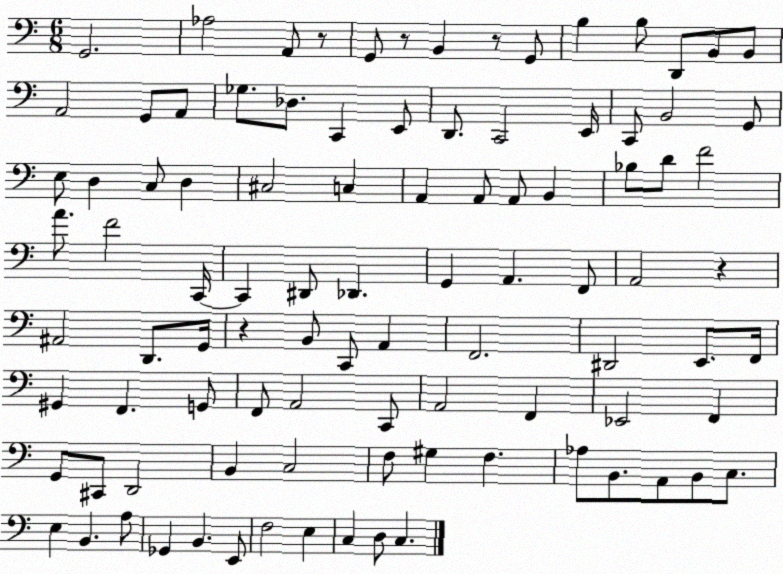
X:1
T:
M:6/8
L:1/8
K:C clef=bass
G,,6 | _A,4 =A,, z | G,, z B,,2 z G,, | B,2 B, D,, B,, B,, |
A,,4 G,, A,, | _G,3/2 _D,3/2 C,,2 E,, | D,,3/2 C,,4 E,,/2 | C,, B,,4 G,, |
E, D,2 C, D,2 | ^C,4 =C,2 | A,,2 A,, A,, B,,2 | _B, D F4 |
A3/2 F4 C,,/2- | C,,2 ^D,, _D,,3 | G,,2 A,,3 F,, | A,,4 z2 |
^A,,4 D,,3/2 G,,/2 | z2 B,, C,, A,,2 | F,,6 | ^D,,4 E,,3/2 F,,/2 |
^G,,2 F,,3 =G,, | F,, A,,4 C,, | A,,4 F,,2 | _E,,4 F,,2 |
G,, ^C,, D,,4 | B,,2 C,4 | F, ^G,2 F,3 | _A, B,,3/2 =A,, B,, C,3/2 |
E,2 B,,3 A, | _G,,2 B,,3 E,, | F,4 E,2 | C,2 D, C,3 |]